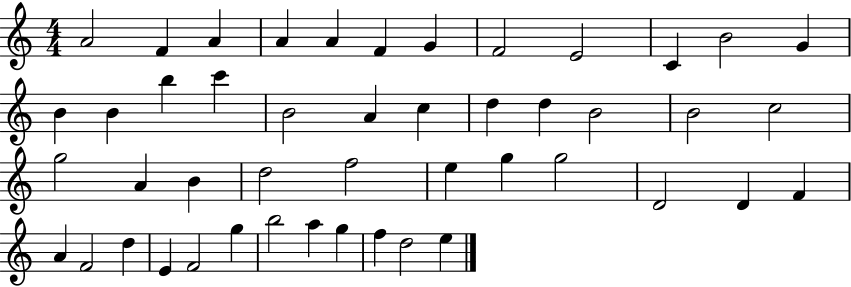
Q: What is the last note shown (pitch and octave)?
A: E5